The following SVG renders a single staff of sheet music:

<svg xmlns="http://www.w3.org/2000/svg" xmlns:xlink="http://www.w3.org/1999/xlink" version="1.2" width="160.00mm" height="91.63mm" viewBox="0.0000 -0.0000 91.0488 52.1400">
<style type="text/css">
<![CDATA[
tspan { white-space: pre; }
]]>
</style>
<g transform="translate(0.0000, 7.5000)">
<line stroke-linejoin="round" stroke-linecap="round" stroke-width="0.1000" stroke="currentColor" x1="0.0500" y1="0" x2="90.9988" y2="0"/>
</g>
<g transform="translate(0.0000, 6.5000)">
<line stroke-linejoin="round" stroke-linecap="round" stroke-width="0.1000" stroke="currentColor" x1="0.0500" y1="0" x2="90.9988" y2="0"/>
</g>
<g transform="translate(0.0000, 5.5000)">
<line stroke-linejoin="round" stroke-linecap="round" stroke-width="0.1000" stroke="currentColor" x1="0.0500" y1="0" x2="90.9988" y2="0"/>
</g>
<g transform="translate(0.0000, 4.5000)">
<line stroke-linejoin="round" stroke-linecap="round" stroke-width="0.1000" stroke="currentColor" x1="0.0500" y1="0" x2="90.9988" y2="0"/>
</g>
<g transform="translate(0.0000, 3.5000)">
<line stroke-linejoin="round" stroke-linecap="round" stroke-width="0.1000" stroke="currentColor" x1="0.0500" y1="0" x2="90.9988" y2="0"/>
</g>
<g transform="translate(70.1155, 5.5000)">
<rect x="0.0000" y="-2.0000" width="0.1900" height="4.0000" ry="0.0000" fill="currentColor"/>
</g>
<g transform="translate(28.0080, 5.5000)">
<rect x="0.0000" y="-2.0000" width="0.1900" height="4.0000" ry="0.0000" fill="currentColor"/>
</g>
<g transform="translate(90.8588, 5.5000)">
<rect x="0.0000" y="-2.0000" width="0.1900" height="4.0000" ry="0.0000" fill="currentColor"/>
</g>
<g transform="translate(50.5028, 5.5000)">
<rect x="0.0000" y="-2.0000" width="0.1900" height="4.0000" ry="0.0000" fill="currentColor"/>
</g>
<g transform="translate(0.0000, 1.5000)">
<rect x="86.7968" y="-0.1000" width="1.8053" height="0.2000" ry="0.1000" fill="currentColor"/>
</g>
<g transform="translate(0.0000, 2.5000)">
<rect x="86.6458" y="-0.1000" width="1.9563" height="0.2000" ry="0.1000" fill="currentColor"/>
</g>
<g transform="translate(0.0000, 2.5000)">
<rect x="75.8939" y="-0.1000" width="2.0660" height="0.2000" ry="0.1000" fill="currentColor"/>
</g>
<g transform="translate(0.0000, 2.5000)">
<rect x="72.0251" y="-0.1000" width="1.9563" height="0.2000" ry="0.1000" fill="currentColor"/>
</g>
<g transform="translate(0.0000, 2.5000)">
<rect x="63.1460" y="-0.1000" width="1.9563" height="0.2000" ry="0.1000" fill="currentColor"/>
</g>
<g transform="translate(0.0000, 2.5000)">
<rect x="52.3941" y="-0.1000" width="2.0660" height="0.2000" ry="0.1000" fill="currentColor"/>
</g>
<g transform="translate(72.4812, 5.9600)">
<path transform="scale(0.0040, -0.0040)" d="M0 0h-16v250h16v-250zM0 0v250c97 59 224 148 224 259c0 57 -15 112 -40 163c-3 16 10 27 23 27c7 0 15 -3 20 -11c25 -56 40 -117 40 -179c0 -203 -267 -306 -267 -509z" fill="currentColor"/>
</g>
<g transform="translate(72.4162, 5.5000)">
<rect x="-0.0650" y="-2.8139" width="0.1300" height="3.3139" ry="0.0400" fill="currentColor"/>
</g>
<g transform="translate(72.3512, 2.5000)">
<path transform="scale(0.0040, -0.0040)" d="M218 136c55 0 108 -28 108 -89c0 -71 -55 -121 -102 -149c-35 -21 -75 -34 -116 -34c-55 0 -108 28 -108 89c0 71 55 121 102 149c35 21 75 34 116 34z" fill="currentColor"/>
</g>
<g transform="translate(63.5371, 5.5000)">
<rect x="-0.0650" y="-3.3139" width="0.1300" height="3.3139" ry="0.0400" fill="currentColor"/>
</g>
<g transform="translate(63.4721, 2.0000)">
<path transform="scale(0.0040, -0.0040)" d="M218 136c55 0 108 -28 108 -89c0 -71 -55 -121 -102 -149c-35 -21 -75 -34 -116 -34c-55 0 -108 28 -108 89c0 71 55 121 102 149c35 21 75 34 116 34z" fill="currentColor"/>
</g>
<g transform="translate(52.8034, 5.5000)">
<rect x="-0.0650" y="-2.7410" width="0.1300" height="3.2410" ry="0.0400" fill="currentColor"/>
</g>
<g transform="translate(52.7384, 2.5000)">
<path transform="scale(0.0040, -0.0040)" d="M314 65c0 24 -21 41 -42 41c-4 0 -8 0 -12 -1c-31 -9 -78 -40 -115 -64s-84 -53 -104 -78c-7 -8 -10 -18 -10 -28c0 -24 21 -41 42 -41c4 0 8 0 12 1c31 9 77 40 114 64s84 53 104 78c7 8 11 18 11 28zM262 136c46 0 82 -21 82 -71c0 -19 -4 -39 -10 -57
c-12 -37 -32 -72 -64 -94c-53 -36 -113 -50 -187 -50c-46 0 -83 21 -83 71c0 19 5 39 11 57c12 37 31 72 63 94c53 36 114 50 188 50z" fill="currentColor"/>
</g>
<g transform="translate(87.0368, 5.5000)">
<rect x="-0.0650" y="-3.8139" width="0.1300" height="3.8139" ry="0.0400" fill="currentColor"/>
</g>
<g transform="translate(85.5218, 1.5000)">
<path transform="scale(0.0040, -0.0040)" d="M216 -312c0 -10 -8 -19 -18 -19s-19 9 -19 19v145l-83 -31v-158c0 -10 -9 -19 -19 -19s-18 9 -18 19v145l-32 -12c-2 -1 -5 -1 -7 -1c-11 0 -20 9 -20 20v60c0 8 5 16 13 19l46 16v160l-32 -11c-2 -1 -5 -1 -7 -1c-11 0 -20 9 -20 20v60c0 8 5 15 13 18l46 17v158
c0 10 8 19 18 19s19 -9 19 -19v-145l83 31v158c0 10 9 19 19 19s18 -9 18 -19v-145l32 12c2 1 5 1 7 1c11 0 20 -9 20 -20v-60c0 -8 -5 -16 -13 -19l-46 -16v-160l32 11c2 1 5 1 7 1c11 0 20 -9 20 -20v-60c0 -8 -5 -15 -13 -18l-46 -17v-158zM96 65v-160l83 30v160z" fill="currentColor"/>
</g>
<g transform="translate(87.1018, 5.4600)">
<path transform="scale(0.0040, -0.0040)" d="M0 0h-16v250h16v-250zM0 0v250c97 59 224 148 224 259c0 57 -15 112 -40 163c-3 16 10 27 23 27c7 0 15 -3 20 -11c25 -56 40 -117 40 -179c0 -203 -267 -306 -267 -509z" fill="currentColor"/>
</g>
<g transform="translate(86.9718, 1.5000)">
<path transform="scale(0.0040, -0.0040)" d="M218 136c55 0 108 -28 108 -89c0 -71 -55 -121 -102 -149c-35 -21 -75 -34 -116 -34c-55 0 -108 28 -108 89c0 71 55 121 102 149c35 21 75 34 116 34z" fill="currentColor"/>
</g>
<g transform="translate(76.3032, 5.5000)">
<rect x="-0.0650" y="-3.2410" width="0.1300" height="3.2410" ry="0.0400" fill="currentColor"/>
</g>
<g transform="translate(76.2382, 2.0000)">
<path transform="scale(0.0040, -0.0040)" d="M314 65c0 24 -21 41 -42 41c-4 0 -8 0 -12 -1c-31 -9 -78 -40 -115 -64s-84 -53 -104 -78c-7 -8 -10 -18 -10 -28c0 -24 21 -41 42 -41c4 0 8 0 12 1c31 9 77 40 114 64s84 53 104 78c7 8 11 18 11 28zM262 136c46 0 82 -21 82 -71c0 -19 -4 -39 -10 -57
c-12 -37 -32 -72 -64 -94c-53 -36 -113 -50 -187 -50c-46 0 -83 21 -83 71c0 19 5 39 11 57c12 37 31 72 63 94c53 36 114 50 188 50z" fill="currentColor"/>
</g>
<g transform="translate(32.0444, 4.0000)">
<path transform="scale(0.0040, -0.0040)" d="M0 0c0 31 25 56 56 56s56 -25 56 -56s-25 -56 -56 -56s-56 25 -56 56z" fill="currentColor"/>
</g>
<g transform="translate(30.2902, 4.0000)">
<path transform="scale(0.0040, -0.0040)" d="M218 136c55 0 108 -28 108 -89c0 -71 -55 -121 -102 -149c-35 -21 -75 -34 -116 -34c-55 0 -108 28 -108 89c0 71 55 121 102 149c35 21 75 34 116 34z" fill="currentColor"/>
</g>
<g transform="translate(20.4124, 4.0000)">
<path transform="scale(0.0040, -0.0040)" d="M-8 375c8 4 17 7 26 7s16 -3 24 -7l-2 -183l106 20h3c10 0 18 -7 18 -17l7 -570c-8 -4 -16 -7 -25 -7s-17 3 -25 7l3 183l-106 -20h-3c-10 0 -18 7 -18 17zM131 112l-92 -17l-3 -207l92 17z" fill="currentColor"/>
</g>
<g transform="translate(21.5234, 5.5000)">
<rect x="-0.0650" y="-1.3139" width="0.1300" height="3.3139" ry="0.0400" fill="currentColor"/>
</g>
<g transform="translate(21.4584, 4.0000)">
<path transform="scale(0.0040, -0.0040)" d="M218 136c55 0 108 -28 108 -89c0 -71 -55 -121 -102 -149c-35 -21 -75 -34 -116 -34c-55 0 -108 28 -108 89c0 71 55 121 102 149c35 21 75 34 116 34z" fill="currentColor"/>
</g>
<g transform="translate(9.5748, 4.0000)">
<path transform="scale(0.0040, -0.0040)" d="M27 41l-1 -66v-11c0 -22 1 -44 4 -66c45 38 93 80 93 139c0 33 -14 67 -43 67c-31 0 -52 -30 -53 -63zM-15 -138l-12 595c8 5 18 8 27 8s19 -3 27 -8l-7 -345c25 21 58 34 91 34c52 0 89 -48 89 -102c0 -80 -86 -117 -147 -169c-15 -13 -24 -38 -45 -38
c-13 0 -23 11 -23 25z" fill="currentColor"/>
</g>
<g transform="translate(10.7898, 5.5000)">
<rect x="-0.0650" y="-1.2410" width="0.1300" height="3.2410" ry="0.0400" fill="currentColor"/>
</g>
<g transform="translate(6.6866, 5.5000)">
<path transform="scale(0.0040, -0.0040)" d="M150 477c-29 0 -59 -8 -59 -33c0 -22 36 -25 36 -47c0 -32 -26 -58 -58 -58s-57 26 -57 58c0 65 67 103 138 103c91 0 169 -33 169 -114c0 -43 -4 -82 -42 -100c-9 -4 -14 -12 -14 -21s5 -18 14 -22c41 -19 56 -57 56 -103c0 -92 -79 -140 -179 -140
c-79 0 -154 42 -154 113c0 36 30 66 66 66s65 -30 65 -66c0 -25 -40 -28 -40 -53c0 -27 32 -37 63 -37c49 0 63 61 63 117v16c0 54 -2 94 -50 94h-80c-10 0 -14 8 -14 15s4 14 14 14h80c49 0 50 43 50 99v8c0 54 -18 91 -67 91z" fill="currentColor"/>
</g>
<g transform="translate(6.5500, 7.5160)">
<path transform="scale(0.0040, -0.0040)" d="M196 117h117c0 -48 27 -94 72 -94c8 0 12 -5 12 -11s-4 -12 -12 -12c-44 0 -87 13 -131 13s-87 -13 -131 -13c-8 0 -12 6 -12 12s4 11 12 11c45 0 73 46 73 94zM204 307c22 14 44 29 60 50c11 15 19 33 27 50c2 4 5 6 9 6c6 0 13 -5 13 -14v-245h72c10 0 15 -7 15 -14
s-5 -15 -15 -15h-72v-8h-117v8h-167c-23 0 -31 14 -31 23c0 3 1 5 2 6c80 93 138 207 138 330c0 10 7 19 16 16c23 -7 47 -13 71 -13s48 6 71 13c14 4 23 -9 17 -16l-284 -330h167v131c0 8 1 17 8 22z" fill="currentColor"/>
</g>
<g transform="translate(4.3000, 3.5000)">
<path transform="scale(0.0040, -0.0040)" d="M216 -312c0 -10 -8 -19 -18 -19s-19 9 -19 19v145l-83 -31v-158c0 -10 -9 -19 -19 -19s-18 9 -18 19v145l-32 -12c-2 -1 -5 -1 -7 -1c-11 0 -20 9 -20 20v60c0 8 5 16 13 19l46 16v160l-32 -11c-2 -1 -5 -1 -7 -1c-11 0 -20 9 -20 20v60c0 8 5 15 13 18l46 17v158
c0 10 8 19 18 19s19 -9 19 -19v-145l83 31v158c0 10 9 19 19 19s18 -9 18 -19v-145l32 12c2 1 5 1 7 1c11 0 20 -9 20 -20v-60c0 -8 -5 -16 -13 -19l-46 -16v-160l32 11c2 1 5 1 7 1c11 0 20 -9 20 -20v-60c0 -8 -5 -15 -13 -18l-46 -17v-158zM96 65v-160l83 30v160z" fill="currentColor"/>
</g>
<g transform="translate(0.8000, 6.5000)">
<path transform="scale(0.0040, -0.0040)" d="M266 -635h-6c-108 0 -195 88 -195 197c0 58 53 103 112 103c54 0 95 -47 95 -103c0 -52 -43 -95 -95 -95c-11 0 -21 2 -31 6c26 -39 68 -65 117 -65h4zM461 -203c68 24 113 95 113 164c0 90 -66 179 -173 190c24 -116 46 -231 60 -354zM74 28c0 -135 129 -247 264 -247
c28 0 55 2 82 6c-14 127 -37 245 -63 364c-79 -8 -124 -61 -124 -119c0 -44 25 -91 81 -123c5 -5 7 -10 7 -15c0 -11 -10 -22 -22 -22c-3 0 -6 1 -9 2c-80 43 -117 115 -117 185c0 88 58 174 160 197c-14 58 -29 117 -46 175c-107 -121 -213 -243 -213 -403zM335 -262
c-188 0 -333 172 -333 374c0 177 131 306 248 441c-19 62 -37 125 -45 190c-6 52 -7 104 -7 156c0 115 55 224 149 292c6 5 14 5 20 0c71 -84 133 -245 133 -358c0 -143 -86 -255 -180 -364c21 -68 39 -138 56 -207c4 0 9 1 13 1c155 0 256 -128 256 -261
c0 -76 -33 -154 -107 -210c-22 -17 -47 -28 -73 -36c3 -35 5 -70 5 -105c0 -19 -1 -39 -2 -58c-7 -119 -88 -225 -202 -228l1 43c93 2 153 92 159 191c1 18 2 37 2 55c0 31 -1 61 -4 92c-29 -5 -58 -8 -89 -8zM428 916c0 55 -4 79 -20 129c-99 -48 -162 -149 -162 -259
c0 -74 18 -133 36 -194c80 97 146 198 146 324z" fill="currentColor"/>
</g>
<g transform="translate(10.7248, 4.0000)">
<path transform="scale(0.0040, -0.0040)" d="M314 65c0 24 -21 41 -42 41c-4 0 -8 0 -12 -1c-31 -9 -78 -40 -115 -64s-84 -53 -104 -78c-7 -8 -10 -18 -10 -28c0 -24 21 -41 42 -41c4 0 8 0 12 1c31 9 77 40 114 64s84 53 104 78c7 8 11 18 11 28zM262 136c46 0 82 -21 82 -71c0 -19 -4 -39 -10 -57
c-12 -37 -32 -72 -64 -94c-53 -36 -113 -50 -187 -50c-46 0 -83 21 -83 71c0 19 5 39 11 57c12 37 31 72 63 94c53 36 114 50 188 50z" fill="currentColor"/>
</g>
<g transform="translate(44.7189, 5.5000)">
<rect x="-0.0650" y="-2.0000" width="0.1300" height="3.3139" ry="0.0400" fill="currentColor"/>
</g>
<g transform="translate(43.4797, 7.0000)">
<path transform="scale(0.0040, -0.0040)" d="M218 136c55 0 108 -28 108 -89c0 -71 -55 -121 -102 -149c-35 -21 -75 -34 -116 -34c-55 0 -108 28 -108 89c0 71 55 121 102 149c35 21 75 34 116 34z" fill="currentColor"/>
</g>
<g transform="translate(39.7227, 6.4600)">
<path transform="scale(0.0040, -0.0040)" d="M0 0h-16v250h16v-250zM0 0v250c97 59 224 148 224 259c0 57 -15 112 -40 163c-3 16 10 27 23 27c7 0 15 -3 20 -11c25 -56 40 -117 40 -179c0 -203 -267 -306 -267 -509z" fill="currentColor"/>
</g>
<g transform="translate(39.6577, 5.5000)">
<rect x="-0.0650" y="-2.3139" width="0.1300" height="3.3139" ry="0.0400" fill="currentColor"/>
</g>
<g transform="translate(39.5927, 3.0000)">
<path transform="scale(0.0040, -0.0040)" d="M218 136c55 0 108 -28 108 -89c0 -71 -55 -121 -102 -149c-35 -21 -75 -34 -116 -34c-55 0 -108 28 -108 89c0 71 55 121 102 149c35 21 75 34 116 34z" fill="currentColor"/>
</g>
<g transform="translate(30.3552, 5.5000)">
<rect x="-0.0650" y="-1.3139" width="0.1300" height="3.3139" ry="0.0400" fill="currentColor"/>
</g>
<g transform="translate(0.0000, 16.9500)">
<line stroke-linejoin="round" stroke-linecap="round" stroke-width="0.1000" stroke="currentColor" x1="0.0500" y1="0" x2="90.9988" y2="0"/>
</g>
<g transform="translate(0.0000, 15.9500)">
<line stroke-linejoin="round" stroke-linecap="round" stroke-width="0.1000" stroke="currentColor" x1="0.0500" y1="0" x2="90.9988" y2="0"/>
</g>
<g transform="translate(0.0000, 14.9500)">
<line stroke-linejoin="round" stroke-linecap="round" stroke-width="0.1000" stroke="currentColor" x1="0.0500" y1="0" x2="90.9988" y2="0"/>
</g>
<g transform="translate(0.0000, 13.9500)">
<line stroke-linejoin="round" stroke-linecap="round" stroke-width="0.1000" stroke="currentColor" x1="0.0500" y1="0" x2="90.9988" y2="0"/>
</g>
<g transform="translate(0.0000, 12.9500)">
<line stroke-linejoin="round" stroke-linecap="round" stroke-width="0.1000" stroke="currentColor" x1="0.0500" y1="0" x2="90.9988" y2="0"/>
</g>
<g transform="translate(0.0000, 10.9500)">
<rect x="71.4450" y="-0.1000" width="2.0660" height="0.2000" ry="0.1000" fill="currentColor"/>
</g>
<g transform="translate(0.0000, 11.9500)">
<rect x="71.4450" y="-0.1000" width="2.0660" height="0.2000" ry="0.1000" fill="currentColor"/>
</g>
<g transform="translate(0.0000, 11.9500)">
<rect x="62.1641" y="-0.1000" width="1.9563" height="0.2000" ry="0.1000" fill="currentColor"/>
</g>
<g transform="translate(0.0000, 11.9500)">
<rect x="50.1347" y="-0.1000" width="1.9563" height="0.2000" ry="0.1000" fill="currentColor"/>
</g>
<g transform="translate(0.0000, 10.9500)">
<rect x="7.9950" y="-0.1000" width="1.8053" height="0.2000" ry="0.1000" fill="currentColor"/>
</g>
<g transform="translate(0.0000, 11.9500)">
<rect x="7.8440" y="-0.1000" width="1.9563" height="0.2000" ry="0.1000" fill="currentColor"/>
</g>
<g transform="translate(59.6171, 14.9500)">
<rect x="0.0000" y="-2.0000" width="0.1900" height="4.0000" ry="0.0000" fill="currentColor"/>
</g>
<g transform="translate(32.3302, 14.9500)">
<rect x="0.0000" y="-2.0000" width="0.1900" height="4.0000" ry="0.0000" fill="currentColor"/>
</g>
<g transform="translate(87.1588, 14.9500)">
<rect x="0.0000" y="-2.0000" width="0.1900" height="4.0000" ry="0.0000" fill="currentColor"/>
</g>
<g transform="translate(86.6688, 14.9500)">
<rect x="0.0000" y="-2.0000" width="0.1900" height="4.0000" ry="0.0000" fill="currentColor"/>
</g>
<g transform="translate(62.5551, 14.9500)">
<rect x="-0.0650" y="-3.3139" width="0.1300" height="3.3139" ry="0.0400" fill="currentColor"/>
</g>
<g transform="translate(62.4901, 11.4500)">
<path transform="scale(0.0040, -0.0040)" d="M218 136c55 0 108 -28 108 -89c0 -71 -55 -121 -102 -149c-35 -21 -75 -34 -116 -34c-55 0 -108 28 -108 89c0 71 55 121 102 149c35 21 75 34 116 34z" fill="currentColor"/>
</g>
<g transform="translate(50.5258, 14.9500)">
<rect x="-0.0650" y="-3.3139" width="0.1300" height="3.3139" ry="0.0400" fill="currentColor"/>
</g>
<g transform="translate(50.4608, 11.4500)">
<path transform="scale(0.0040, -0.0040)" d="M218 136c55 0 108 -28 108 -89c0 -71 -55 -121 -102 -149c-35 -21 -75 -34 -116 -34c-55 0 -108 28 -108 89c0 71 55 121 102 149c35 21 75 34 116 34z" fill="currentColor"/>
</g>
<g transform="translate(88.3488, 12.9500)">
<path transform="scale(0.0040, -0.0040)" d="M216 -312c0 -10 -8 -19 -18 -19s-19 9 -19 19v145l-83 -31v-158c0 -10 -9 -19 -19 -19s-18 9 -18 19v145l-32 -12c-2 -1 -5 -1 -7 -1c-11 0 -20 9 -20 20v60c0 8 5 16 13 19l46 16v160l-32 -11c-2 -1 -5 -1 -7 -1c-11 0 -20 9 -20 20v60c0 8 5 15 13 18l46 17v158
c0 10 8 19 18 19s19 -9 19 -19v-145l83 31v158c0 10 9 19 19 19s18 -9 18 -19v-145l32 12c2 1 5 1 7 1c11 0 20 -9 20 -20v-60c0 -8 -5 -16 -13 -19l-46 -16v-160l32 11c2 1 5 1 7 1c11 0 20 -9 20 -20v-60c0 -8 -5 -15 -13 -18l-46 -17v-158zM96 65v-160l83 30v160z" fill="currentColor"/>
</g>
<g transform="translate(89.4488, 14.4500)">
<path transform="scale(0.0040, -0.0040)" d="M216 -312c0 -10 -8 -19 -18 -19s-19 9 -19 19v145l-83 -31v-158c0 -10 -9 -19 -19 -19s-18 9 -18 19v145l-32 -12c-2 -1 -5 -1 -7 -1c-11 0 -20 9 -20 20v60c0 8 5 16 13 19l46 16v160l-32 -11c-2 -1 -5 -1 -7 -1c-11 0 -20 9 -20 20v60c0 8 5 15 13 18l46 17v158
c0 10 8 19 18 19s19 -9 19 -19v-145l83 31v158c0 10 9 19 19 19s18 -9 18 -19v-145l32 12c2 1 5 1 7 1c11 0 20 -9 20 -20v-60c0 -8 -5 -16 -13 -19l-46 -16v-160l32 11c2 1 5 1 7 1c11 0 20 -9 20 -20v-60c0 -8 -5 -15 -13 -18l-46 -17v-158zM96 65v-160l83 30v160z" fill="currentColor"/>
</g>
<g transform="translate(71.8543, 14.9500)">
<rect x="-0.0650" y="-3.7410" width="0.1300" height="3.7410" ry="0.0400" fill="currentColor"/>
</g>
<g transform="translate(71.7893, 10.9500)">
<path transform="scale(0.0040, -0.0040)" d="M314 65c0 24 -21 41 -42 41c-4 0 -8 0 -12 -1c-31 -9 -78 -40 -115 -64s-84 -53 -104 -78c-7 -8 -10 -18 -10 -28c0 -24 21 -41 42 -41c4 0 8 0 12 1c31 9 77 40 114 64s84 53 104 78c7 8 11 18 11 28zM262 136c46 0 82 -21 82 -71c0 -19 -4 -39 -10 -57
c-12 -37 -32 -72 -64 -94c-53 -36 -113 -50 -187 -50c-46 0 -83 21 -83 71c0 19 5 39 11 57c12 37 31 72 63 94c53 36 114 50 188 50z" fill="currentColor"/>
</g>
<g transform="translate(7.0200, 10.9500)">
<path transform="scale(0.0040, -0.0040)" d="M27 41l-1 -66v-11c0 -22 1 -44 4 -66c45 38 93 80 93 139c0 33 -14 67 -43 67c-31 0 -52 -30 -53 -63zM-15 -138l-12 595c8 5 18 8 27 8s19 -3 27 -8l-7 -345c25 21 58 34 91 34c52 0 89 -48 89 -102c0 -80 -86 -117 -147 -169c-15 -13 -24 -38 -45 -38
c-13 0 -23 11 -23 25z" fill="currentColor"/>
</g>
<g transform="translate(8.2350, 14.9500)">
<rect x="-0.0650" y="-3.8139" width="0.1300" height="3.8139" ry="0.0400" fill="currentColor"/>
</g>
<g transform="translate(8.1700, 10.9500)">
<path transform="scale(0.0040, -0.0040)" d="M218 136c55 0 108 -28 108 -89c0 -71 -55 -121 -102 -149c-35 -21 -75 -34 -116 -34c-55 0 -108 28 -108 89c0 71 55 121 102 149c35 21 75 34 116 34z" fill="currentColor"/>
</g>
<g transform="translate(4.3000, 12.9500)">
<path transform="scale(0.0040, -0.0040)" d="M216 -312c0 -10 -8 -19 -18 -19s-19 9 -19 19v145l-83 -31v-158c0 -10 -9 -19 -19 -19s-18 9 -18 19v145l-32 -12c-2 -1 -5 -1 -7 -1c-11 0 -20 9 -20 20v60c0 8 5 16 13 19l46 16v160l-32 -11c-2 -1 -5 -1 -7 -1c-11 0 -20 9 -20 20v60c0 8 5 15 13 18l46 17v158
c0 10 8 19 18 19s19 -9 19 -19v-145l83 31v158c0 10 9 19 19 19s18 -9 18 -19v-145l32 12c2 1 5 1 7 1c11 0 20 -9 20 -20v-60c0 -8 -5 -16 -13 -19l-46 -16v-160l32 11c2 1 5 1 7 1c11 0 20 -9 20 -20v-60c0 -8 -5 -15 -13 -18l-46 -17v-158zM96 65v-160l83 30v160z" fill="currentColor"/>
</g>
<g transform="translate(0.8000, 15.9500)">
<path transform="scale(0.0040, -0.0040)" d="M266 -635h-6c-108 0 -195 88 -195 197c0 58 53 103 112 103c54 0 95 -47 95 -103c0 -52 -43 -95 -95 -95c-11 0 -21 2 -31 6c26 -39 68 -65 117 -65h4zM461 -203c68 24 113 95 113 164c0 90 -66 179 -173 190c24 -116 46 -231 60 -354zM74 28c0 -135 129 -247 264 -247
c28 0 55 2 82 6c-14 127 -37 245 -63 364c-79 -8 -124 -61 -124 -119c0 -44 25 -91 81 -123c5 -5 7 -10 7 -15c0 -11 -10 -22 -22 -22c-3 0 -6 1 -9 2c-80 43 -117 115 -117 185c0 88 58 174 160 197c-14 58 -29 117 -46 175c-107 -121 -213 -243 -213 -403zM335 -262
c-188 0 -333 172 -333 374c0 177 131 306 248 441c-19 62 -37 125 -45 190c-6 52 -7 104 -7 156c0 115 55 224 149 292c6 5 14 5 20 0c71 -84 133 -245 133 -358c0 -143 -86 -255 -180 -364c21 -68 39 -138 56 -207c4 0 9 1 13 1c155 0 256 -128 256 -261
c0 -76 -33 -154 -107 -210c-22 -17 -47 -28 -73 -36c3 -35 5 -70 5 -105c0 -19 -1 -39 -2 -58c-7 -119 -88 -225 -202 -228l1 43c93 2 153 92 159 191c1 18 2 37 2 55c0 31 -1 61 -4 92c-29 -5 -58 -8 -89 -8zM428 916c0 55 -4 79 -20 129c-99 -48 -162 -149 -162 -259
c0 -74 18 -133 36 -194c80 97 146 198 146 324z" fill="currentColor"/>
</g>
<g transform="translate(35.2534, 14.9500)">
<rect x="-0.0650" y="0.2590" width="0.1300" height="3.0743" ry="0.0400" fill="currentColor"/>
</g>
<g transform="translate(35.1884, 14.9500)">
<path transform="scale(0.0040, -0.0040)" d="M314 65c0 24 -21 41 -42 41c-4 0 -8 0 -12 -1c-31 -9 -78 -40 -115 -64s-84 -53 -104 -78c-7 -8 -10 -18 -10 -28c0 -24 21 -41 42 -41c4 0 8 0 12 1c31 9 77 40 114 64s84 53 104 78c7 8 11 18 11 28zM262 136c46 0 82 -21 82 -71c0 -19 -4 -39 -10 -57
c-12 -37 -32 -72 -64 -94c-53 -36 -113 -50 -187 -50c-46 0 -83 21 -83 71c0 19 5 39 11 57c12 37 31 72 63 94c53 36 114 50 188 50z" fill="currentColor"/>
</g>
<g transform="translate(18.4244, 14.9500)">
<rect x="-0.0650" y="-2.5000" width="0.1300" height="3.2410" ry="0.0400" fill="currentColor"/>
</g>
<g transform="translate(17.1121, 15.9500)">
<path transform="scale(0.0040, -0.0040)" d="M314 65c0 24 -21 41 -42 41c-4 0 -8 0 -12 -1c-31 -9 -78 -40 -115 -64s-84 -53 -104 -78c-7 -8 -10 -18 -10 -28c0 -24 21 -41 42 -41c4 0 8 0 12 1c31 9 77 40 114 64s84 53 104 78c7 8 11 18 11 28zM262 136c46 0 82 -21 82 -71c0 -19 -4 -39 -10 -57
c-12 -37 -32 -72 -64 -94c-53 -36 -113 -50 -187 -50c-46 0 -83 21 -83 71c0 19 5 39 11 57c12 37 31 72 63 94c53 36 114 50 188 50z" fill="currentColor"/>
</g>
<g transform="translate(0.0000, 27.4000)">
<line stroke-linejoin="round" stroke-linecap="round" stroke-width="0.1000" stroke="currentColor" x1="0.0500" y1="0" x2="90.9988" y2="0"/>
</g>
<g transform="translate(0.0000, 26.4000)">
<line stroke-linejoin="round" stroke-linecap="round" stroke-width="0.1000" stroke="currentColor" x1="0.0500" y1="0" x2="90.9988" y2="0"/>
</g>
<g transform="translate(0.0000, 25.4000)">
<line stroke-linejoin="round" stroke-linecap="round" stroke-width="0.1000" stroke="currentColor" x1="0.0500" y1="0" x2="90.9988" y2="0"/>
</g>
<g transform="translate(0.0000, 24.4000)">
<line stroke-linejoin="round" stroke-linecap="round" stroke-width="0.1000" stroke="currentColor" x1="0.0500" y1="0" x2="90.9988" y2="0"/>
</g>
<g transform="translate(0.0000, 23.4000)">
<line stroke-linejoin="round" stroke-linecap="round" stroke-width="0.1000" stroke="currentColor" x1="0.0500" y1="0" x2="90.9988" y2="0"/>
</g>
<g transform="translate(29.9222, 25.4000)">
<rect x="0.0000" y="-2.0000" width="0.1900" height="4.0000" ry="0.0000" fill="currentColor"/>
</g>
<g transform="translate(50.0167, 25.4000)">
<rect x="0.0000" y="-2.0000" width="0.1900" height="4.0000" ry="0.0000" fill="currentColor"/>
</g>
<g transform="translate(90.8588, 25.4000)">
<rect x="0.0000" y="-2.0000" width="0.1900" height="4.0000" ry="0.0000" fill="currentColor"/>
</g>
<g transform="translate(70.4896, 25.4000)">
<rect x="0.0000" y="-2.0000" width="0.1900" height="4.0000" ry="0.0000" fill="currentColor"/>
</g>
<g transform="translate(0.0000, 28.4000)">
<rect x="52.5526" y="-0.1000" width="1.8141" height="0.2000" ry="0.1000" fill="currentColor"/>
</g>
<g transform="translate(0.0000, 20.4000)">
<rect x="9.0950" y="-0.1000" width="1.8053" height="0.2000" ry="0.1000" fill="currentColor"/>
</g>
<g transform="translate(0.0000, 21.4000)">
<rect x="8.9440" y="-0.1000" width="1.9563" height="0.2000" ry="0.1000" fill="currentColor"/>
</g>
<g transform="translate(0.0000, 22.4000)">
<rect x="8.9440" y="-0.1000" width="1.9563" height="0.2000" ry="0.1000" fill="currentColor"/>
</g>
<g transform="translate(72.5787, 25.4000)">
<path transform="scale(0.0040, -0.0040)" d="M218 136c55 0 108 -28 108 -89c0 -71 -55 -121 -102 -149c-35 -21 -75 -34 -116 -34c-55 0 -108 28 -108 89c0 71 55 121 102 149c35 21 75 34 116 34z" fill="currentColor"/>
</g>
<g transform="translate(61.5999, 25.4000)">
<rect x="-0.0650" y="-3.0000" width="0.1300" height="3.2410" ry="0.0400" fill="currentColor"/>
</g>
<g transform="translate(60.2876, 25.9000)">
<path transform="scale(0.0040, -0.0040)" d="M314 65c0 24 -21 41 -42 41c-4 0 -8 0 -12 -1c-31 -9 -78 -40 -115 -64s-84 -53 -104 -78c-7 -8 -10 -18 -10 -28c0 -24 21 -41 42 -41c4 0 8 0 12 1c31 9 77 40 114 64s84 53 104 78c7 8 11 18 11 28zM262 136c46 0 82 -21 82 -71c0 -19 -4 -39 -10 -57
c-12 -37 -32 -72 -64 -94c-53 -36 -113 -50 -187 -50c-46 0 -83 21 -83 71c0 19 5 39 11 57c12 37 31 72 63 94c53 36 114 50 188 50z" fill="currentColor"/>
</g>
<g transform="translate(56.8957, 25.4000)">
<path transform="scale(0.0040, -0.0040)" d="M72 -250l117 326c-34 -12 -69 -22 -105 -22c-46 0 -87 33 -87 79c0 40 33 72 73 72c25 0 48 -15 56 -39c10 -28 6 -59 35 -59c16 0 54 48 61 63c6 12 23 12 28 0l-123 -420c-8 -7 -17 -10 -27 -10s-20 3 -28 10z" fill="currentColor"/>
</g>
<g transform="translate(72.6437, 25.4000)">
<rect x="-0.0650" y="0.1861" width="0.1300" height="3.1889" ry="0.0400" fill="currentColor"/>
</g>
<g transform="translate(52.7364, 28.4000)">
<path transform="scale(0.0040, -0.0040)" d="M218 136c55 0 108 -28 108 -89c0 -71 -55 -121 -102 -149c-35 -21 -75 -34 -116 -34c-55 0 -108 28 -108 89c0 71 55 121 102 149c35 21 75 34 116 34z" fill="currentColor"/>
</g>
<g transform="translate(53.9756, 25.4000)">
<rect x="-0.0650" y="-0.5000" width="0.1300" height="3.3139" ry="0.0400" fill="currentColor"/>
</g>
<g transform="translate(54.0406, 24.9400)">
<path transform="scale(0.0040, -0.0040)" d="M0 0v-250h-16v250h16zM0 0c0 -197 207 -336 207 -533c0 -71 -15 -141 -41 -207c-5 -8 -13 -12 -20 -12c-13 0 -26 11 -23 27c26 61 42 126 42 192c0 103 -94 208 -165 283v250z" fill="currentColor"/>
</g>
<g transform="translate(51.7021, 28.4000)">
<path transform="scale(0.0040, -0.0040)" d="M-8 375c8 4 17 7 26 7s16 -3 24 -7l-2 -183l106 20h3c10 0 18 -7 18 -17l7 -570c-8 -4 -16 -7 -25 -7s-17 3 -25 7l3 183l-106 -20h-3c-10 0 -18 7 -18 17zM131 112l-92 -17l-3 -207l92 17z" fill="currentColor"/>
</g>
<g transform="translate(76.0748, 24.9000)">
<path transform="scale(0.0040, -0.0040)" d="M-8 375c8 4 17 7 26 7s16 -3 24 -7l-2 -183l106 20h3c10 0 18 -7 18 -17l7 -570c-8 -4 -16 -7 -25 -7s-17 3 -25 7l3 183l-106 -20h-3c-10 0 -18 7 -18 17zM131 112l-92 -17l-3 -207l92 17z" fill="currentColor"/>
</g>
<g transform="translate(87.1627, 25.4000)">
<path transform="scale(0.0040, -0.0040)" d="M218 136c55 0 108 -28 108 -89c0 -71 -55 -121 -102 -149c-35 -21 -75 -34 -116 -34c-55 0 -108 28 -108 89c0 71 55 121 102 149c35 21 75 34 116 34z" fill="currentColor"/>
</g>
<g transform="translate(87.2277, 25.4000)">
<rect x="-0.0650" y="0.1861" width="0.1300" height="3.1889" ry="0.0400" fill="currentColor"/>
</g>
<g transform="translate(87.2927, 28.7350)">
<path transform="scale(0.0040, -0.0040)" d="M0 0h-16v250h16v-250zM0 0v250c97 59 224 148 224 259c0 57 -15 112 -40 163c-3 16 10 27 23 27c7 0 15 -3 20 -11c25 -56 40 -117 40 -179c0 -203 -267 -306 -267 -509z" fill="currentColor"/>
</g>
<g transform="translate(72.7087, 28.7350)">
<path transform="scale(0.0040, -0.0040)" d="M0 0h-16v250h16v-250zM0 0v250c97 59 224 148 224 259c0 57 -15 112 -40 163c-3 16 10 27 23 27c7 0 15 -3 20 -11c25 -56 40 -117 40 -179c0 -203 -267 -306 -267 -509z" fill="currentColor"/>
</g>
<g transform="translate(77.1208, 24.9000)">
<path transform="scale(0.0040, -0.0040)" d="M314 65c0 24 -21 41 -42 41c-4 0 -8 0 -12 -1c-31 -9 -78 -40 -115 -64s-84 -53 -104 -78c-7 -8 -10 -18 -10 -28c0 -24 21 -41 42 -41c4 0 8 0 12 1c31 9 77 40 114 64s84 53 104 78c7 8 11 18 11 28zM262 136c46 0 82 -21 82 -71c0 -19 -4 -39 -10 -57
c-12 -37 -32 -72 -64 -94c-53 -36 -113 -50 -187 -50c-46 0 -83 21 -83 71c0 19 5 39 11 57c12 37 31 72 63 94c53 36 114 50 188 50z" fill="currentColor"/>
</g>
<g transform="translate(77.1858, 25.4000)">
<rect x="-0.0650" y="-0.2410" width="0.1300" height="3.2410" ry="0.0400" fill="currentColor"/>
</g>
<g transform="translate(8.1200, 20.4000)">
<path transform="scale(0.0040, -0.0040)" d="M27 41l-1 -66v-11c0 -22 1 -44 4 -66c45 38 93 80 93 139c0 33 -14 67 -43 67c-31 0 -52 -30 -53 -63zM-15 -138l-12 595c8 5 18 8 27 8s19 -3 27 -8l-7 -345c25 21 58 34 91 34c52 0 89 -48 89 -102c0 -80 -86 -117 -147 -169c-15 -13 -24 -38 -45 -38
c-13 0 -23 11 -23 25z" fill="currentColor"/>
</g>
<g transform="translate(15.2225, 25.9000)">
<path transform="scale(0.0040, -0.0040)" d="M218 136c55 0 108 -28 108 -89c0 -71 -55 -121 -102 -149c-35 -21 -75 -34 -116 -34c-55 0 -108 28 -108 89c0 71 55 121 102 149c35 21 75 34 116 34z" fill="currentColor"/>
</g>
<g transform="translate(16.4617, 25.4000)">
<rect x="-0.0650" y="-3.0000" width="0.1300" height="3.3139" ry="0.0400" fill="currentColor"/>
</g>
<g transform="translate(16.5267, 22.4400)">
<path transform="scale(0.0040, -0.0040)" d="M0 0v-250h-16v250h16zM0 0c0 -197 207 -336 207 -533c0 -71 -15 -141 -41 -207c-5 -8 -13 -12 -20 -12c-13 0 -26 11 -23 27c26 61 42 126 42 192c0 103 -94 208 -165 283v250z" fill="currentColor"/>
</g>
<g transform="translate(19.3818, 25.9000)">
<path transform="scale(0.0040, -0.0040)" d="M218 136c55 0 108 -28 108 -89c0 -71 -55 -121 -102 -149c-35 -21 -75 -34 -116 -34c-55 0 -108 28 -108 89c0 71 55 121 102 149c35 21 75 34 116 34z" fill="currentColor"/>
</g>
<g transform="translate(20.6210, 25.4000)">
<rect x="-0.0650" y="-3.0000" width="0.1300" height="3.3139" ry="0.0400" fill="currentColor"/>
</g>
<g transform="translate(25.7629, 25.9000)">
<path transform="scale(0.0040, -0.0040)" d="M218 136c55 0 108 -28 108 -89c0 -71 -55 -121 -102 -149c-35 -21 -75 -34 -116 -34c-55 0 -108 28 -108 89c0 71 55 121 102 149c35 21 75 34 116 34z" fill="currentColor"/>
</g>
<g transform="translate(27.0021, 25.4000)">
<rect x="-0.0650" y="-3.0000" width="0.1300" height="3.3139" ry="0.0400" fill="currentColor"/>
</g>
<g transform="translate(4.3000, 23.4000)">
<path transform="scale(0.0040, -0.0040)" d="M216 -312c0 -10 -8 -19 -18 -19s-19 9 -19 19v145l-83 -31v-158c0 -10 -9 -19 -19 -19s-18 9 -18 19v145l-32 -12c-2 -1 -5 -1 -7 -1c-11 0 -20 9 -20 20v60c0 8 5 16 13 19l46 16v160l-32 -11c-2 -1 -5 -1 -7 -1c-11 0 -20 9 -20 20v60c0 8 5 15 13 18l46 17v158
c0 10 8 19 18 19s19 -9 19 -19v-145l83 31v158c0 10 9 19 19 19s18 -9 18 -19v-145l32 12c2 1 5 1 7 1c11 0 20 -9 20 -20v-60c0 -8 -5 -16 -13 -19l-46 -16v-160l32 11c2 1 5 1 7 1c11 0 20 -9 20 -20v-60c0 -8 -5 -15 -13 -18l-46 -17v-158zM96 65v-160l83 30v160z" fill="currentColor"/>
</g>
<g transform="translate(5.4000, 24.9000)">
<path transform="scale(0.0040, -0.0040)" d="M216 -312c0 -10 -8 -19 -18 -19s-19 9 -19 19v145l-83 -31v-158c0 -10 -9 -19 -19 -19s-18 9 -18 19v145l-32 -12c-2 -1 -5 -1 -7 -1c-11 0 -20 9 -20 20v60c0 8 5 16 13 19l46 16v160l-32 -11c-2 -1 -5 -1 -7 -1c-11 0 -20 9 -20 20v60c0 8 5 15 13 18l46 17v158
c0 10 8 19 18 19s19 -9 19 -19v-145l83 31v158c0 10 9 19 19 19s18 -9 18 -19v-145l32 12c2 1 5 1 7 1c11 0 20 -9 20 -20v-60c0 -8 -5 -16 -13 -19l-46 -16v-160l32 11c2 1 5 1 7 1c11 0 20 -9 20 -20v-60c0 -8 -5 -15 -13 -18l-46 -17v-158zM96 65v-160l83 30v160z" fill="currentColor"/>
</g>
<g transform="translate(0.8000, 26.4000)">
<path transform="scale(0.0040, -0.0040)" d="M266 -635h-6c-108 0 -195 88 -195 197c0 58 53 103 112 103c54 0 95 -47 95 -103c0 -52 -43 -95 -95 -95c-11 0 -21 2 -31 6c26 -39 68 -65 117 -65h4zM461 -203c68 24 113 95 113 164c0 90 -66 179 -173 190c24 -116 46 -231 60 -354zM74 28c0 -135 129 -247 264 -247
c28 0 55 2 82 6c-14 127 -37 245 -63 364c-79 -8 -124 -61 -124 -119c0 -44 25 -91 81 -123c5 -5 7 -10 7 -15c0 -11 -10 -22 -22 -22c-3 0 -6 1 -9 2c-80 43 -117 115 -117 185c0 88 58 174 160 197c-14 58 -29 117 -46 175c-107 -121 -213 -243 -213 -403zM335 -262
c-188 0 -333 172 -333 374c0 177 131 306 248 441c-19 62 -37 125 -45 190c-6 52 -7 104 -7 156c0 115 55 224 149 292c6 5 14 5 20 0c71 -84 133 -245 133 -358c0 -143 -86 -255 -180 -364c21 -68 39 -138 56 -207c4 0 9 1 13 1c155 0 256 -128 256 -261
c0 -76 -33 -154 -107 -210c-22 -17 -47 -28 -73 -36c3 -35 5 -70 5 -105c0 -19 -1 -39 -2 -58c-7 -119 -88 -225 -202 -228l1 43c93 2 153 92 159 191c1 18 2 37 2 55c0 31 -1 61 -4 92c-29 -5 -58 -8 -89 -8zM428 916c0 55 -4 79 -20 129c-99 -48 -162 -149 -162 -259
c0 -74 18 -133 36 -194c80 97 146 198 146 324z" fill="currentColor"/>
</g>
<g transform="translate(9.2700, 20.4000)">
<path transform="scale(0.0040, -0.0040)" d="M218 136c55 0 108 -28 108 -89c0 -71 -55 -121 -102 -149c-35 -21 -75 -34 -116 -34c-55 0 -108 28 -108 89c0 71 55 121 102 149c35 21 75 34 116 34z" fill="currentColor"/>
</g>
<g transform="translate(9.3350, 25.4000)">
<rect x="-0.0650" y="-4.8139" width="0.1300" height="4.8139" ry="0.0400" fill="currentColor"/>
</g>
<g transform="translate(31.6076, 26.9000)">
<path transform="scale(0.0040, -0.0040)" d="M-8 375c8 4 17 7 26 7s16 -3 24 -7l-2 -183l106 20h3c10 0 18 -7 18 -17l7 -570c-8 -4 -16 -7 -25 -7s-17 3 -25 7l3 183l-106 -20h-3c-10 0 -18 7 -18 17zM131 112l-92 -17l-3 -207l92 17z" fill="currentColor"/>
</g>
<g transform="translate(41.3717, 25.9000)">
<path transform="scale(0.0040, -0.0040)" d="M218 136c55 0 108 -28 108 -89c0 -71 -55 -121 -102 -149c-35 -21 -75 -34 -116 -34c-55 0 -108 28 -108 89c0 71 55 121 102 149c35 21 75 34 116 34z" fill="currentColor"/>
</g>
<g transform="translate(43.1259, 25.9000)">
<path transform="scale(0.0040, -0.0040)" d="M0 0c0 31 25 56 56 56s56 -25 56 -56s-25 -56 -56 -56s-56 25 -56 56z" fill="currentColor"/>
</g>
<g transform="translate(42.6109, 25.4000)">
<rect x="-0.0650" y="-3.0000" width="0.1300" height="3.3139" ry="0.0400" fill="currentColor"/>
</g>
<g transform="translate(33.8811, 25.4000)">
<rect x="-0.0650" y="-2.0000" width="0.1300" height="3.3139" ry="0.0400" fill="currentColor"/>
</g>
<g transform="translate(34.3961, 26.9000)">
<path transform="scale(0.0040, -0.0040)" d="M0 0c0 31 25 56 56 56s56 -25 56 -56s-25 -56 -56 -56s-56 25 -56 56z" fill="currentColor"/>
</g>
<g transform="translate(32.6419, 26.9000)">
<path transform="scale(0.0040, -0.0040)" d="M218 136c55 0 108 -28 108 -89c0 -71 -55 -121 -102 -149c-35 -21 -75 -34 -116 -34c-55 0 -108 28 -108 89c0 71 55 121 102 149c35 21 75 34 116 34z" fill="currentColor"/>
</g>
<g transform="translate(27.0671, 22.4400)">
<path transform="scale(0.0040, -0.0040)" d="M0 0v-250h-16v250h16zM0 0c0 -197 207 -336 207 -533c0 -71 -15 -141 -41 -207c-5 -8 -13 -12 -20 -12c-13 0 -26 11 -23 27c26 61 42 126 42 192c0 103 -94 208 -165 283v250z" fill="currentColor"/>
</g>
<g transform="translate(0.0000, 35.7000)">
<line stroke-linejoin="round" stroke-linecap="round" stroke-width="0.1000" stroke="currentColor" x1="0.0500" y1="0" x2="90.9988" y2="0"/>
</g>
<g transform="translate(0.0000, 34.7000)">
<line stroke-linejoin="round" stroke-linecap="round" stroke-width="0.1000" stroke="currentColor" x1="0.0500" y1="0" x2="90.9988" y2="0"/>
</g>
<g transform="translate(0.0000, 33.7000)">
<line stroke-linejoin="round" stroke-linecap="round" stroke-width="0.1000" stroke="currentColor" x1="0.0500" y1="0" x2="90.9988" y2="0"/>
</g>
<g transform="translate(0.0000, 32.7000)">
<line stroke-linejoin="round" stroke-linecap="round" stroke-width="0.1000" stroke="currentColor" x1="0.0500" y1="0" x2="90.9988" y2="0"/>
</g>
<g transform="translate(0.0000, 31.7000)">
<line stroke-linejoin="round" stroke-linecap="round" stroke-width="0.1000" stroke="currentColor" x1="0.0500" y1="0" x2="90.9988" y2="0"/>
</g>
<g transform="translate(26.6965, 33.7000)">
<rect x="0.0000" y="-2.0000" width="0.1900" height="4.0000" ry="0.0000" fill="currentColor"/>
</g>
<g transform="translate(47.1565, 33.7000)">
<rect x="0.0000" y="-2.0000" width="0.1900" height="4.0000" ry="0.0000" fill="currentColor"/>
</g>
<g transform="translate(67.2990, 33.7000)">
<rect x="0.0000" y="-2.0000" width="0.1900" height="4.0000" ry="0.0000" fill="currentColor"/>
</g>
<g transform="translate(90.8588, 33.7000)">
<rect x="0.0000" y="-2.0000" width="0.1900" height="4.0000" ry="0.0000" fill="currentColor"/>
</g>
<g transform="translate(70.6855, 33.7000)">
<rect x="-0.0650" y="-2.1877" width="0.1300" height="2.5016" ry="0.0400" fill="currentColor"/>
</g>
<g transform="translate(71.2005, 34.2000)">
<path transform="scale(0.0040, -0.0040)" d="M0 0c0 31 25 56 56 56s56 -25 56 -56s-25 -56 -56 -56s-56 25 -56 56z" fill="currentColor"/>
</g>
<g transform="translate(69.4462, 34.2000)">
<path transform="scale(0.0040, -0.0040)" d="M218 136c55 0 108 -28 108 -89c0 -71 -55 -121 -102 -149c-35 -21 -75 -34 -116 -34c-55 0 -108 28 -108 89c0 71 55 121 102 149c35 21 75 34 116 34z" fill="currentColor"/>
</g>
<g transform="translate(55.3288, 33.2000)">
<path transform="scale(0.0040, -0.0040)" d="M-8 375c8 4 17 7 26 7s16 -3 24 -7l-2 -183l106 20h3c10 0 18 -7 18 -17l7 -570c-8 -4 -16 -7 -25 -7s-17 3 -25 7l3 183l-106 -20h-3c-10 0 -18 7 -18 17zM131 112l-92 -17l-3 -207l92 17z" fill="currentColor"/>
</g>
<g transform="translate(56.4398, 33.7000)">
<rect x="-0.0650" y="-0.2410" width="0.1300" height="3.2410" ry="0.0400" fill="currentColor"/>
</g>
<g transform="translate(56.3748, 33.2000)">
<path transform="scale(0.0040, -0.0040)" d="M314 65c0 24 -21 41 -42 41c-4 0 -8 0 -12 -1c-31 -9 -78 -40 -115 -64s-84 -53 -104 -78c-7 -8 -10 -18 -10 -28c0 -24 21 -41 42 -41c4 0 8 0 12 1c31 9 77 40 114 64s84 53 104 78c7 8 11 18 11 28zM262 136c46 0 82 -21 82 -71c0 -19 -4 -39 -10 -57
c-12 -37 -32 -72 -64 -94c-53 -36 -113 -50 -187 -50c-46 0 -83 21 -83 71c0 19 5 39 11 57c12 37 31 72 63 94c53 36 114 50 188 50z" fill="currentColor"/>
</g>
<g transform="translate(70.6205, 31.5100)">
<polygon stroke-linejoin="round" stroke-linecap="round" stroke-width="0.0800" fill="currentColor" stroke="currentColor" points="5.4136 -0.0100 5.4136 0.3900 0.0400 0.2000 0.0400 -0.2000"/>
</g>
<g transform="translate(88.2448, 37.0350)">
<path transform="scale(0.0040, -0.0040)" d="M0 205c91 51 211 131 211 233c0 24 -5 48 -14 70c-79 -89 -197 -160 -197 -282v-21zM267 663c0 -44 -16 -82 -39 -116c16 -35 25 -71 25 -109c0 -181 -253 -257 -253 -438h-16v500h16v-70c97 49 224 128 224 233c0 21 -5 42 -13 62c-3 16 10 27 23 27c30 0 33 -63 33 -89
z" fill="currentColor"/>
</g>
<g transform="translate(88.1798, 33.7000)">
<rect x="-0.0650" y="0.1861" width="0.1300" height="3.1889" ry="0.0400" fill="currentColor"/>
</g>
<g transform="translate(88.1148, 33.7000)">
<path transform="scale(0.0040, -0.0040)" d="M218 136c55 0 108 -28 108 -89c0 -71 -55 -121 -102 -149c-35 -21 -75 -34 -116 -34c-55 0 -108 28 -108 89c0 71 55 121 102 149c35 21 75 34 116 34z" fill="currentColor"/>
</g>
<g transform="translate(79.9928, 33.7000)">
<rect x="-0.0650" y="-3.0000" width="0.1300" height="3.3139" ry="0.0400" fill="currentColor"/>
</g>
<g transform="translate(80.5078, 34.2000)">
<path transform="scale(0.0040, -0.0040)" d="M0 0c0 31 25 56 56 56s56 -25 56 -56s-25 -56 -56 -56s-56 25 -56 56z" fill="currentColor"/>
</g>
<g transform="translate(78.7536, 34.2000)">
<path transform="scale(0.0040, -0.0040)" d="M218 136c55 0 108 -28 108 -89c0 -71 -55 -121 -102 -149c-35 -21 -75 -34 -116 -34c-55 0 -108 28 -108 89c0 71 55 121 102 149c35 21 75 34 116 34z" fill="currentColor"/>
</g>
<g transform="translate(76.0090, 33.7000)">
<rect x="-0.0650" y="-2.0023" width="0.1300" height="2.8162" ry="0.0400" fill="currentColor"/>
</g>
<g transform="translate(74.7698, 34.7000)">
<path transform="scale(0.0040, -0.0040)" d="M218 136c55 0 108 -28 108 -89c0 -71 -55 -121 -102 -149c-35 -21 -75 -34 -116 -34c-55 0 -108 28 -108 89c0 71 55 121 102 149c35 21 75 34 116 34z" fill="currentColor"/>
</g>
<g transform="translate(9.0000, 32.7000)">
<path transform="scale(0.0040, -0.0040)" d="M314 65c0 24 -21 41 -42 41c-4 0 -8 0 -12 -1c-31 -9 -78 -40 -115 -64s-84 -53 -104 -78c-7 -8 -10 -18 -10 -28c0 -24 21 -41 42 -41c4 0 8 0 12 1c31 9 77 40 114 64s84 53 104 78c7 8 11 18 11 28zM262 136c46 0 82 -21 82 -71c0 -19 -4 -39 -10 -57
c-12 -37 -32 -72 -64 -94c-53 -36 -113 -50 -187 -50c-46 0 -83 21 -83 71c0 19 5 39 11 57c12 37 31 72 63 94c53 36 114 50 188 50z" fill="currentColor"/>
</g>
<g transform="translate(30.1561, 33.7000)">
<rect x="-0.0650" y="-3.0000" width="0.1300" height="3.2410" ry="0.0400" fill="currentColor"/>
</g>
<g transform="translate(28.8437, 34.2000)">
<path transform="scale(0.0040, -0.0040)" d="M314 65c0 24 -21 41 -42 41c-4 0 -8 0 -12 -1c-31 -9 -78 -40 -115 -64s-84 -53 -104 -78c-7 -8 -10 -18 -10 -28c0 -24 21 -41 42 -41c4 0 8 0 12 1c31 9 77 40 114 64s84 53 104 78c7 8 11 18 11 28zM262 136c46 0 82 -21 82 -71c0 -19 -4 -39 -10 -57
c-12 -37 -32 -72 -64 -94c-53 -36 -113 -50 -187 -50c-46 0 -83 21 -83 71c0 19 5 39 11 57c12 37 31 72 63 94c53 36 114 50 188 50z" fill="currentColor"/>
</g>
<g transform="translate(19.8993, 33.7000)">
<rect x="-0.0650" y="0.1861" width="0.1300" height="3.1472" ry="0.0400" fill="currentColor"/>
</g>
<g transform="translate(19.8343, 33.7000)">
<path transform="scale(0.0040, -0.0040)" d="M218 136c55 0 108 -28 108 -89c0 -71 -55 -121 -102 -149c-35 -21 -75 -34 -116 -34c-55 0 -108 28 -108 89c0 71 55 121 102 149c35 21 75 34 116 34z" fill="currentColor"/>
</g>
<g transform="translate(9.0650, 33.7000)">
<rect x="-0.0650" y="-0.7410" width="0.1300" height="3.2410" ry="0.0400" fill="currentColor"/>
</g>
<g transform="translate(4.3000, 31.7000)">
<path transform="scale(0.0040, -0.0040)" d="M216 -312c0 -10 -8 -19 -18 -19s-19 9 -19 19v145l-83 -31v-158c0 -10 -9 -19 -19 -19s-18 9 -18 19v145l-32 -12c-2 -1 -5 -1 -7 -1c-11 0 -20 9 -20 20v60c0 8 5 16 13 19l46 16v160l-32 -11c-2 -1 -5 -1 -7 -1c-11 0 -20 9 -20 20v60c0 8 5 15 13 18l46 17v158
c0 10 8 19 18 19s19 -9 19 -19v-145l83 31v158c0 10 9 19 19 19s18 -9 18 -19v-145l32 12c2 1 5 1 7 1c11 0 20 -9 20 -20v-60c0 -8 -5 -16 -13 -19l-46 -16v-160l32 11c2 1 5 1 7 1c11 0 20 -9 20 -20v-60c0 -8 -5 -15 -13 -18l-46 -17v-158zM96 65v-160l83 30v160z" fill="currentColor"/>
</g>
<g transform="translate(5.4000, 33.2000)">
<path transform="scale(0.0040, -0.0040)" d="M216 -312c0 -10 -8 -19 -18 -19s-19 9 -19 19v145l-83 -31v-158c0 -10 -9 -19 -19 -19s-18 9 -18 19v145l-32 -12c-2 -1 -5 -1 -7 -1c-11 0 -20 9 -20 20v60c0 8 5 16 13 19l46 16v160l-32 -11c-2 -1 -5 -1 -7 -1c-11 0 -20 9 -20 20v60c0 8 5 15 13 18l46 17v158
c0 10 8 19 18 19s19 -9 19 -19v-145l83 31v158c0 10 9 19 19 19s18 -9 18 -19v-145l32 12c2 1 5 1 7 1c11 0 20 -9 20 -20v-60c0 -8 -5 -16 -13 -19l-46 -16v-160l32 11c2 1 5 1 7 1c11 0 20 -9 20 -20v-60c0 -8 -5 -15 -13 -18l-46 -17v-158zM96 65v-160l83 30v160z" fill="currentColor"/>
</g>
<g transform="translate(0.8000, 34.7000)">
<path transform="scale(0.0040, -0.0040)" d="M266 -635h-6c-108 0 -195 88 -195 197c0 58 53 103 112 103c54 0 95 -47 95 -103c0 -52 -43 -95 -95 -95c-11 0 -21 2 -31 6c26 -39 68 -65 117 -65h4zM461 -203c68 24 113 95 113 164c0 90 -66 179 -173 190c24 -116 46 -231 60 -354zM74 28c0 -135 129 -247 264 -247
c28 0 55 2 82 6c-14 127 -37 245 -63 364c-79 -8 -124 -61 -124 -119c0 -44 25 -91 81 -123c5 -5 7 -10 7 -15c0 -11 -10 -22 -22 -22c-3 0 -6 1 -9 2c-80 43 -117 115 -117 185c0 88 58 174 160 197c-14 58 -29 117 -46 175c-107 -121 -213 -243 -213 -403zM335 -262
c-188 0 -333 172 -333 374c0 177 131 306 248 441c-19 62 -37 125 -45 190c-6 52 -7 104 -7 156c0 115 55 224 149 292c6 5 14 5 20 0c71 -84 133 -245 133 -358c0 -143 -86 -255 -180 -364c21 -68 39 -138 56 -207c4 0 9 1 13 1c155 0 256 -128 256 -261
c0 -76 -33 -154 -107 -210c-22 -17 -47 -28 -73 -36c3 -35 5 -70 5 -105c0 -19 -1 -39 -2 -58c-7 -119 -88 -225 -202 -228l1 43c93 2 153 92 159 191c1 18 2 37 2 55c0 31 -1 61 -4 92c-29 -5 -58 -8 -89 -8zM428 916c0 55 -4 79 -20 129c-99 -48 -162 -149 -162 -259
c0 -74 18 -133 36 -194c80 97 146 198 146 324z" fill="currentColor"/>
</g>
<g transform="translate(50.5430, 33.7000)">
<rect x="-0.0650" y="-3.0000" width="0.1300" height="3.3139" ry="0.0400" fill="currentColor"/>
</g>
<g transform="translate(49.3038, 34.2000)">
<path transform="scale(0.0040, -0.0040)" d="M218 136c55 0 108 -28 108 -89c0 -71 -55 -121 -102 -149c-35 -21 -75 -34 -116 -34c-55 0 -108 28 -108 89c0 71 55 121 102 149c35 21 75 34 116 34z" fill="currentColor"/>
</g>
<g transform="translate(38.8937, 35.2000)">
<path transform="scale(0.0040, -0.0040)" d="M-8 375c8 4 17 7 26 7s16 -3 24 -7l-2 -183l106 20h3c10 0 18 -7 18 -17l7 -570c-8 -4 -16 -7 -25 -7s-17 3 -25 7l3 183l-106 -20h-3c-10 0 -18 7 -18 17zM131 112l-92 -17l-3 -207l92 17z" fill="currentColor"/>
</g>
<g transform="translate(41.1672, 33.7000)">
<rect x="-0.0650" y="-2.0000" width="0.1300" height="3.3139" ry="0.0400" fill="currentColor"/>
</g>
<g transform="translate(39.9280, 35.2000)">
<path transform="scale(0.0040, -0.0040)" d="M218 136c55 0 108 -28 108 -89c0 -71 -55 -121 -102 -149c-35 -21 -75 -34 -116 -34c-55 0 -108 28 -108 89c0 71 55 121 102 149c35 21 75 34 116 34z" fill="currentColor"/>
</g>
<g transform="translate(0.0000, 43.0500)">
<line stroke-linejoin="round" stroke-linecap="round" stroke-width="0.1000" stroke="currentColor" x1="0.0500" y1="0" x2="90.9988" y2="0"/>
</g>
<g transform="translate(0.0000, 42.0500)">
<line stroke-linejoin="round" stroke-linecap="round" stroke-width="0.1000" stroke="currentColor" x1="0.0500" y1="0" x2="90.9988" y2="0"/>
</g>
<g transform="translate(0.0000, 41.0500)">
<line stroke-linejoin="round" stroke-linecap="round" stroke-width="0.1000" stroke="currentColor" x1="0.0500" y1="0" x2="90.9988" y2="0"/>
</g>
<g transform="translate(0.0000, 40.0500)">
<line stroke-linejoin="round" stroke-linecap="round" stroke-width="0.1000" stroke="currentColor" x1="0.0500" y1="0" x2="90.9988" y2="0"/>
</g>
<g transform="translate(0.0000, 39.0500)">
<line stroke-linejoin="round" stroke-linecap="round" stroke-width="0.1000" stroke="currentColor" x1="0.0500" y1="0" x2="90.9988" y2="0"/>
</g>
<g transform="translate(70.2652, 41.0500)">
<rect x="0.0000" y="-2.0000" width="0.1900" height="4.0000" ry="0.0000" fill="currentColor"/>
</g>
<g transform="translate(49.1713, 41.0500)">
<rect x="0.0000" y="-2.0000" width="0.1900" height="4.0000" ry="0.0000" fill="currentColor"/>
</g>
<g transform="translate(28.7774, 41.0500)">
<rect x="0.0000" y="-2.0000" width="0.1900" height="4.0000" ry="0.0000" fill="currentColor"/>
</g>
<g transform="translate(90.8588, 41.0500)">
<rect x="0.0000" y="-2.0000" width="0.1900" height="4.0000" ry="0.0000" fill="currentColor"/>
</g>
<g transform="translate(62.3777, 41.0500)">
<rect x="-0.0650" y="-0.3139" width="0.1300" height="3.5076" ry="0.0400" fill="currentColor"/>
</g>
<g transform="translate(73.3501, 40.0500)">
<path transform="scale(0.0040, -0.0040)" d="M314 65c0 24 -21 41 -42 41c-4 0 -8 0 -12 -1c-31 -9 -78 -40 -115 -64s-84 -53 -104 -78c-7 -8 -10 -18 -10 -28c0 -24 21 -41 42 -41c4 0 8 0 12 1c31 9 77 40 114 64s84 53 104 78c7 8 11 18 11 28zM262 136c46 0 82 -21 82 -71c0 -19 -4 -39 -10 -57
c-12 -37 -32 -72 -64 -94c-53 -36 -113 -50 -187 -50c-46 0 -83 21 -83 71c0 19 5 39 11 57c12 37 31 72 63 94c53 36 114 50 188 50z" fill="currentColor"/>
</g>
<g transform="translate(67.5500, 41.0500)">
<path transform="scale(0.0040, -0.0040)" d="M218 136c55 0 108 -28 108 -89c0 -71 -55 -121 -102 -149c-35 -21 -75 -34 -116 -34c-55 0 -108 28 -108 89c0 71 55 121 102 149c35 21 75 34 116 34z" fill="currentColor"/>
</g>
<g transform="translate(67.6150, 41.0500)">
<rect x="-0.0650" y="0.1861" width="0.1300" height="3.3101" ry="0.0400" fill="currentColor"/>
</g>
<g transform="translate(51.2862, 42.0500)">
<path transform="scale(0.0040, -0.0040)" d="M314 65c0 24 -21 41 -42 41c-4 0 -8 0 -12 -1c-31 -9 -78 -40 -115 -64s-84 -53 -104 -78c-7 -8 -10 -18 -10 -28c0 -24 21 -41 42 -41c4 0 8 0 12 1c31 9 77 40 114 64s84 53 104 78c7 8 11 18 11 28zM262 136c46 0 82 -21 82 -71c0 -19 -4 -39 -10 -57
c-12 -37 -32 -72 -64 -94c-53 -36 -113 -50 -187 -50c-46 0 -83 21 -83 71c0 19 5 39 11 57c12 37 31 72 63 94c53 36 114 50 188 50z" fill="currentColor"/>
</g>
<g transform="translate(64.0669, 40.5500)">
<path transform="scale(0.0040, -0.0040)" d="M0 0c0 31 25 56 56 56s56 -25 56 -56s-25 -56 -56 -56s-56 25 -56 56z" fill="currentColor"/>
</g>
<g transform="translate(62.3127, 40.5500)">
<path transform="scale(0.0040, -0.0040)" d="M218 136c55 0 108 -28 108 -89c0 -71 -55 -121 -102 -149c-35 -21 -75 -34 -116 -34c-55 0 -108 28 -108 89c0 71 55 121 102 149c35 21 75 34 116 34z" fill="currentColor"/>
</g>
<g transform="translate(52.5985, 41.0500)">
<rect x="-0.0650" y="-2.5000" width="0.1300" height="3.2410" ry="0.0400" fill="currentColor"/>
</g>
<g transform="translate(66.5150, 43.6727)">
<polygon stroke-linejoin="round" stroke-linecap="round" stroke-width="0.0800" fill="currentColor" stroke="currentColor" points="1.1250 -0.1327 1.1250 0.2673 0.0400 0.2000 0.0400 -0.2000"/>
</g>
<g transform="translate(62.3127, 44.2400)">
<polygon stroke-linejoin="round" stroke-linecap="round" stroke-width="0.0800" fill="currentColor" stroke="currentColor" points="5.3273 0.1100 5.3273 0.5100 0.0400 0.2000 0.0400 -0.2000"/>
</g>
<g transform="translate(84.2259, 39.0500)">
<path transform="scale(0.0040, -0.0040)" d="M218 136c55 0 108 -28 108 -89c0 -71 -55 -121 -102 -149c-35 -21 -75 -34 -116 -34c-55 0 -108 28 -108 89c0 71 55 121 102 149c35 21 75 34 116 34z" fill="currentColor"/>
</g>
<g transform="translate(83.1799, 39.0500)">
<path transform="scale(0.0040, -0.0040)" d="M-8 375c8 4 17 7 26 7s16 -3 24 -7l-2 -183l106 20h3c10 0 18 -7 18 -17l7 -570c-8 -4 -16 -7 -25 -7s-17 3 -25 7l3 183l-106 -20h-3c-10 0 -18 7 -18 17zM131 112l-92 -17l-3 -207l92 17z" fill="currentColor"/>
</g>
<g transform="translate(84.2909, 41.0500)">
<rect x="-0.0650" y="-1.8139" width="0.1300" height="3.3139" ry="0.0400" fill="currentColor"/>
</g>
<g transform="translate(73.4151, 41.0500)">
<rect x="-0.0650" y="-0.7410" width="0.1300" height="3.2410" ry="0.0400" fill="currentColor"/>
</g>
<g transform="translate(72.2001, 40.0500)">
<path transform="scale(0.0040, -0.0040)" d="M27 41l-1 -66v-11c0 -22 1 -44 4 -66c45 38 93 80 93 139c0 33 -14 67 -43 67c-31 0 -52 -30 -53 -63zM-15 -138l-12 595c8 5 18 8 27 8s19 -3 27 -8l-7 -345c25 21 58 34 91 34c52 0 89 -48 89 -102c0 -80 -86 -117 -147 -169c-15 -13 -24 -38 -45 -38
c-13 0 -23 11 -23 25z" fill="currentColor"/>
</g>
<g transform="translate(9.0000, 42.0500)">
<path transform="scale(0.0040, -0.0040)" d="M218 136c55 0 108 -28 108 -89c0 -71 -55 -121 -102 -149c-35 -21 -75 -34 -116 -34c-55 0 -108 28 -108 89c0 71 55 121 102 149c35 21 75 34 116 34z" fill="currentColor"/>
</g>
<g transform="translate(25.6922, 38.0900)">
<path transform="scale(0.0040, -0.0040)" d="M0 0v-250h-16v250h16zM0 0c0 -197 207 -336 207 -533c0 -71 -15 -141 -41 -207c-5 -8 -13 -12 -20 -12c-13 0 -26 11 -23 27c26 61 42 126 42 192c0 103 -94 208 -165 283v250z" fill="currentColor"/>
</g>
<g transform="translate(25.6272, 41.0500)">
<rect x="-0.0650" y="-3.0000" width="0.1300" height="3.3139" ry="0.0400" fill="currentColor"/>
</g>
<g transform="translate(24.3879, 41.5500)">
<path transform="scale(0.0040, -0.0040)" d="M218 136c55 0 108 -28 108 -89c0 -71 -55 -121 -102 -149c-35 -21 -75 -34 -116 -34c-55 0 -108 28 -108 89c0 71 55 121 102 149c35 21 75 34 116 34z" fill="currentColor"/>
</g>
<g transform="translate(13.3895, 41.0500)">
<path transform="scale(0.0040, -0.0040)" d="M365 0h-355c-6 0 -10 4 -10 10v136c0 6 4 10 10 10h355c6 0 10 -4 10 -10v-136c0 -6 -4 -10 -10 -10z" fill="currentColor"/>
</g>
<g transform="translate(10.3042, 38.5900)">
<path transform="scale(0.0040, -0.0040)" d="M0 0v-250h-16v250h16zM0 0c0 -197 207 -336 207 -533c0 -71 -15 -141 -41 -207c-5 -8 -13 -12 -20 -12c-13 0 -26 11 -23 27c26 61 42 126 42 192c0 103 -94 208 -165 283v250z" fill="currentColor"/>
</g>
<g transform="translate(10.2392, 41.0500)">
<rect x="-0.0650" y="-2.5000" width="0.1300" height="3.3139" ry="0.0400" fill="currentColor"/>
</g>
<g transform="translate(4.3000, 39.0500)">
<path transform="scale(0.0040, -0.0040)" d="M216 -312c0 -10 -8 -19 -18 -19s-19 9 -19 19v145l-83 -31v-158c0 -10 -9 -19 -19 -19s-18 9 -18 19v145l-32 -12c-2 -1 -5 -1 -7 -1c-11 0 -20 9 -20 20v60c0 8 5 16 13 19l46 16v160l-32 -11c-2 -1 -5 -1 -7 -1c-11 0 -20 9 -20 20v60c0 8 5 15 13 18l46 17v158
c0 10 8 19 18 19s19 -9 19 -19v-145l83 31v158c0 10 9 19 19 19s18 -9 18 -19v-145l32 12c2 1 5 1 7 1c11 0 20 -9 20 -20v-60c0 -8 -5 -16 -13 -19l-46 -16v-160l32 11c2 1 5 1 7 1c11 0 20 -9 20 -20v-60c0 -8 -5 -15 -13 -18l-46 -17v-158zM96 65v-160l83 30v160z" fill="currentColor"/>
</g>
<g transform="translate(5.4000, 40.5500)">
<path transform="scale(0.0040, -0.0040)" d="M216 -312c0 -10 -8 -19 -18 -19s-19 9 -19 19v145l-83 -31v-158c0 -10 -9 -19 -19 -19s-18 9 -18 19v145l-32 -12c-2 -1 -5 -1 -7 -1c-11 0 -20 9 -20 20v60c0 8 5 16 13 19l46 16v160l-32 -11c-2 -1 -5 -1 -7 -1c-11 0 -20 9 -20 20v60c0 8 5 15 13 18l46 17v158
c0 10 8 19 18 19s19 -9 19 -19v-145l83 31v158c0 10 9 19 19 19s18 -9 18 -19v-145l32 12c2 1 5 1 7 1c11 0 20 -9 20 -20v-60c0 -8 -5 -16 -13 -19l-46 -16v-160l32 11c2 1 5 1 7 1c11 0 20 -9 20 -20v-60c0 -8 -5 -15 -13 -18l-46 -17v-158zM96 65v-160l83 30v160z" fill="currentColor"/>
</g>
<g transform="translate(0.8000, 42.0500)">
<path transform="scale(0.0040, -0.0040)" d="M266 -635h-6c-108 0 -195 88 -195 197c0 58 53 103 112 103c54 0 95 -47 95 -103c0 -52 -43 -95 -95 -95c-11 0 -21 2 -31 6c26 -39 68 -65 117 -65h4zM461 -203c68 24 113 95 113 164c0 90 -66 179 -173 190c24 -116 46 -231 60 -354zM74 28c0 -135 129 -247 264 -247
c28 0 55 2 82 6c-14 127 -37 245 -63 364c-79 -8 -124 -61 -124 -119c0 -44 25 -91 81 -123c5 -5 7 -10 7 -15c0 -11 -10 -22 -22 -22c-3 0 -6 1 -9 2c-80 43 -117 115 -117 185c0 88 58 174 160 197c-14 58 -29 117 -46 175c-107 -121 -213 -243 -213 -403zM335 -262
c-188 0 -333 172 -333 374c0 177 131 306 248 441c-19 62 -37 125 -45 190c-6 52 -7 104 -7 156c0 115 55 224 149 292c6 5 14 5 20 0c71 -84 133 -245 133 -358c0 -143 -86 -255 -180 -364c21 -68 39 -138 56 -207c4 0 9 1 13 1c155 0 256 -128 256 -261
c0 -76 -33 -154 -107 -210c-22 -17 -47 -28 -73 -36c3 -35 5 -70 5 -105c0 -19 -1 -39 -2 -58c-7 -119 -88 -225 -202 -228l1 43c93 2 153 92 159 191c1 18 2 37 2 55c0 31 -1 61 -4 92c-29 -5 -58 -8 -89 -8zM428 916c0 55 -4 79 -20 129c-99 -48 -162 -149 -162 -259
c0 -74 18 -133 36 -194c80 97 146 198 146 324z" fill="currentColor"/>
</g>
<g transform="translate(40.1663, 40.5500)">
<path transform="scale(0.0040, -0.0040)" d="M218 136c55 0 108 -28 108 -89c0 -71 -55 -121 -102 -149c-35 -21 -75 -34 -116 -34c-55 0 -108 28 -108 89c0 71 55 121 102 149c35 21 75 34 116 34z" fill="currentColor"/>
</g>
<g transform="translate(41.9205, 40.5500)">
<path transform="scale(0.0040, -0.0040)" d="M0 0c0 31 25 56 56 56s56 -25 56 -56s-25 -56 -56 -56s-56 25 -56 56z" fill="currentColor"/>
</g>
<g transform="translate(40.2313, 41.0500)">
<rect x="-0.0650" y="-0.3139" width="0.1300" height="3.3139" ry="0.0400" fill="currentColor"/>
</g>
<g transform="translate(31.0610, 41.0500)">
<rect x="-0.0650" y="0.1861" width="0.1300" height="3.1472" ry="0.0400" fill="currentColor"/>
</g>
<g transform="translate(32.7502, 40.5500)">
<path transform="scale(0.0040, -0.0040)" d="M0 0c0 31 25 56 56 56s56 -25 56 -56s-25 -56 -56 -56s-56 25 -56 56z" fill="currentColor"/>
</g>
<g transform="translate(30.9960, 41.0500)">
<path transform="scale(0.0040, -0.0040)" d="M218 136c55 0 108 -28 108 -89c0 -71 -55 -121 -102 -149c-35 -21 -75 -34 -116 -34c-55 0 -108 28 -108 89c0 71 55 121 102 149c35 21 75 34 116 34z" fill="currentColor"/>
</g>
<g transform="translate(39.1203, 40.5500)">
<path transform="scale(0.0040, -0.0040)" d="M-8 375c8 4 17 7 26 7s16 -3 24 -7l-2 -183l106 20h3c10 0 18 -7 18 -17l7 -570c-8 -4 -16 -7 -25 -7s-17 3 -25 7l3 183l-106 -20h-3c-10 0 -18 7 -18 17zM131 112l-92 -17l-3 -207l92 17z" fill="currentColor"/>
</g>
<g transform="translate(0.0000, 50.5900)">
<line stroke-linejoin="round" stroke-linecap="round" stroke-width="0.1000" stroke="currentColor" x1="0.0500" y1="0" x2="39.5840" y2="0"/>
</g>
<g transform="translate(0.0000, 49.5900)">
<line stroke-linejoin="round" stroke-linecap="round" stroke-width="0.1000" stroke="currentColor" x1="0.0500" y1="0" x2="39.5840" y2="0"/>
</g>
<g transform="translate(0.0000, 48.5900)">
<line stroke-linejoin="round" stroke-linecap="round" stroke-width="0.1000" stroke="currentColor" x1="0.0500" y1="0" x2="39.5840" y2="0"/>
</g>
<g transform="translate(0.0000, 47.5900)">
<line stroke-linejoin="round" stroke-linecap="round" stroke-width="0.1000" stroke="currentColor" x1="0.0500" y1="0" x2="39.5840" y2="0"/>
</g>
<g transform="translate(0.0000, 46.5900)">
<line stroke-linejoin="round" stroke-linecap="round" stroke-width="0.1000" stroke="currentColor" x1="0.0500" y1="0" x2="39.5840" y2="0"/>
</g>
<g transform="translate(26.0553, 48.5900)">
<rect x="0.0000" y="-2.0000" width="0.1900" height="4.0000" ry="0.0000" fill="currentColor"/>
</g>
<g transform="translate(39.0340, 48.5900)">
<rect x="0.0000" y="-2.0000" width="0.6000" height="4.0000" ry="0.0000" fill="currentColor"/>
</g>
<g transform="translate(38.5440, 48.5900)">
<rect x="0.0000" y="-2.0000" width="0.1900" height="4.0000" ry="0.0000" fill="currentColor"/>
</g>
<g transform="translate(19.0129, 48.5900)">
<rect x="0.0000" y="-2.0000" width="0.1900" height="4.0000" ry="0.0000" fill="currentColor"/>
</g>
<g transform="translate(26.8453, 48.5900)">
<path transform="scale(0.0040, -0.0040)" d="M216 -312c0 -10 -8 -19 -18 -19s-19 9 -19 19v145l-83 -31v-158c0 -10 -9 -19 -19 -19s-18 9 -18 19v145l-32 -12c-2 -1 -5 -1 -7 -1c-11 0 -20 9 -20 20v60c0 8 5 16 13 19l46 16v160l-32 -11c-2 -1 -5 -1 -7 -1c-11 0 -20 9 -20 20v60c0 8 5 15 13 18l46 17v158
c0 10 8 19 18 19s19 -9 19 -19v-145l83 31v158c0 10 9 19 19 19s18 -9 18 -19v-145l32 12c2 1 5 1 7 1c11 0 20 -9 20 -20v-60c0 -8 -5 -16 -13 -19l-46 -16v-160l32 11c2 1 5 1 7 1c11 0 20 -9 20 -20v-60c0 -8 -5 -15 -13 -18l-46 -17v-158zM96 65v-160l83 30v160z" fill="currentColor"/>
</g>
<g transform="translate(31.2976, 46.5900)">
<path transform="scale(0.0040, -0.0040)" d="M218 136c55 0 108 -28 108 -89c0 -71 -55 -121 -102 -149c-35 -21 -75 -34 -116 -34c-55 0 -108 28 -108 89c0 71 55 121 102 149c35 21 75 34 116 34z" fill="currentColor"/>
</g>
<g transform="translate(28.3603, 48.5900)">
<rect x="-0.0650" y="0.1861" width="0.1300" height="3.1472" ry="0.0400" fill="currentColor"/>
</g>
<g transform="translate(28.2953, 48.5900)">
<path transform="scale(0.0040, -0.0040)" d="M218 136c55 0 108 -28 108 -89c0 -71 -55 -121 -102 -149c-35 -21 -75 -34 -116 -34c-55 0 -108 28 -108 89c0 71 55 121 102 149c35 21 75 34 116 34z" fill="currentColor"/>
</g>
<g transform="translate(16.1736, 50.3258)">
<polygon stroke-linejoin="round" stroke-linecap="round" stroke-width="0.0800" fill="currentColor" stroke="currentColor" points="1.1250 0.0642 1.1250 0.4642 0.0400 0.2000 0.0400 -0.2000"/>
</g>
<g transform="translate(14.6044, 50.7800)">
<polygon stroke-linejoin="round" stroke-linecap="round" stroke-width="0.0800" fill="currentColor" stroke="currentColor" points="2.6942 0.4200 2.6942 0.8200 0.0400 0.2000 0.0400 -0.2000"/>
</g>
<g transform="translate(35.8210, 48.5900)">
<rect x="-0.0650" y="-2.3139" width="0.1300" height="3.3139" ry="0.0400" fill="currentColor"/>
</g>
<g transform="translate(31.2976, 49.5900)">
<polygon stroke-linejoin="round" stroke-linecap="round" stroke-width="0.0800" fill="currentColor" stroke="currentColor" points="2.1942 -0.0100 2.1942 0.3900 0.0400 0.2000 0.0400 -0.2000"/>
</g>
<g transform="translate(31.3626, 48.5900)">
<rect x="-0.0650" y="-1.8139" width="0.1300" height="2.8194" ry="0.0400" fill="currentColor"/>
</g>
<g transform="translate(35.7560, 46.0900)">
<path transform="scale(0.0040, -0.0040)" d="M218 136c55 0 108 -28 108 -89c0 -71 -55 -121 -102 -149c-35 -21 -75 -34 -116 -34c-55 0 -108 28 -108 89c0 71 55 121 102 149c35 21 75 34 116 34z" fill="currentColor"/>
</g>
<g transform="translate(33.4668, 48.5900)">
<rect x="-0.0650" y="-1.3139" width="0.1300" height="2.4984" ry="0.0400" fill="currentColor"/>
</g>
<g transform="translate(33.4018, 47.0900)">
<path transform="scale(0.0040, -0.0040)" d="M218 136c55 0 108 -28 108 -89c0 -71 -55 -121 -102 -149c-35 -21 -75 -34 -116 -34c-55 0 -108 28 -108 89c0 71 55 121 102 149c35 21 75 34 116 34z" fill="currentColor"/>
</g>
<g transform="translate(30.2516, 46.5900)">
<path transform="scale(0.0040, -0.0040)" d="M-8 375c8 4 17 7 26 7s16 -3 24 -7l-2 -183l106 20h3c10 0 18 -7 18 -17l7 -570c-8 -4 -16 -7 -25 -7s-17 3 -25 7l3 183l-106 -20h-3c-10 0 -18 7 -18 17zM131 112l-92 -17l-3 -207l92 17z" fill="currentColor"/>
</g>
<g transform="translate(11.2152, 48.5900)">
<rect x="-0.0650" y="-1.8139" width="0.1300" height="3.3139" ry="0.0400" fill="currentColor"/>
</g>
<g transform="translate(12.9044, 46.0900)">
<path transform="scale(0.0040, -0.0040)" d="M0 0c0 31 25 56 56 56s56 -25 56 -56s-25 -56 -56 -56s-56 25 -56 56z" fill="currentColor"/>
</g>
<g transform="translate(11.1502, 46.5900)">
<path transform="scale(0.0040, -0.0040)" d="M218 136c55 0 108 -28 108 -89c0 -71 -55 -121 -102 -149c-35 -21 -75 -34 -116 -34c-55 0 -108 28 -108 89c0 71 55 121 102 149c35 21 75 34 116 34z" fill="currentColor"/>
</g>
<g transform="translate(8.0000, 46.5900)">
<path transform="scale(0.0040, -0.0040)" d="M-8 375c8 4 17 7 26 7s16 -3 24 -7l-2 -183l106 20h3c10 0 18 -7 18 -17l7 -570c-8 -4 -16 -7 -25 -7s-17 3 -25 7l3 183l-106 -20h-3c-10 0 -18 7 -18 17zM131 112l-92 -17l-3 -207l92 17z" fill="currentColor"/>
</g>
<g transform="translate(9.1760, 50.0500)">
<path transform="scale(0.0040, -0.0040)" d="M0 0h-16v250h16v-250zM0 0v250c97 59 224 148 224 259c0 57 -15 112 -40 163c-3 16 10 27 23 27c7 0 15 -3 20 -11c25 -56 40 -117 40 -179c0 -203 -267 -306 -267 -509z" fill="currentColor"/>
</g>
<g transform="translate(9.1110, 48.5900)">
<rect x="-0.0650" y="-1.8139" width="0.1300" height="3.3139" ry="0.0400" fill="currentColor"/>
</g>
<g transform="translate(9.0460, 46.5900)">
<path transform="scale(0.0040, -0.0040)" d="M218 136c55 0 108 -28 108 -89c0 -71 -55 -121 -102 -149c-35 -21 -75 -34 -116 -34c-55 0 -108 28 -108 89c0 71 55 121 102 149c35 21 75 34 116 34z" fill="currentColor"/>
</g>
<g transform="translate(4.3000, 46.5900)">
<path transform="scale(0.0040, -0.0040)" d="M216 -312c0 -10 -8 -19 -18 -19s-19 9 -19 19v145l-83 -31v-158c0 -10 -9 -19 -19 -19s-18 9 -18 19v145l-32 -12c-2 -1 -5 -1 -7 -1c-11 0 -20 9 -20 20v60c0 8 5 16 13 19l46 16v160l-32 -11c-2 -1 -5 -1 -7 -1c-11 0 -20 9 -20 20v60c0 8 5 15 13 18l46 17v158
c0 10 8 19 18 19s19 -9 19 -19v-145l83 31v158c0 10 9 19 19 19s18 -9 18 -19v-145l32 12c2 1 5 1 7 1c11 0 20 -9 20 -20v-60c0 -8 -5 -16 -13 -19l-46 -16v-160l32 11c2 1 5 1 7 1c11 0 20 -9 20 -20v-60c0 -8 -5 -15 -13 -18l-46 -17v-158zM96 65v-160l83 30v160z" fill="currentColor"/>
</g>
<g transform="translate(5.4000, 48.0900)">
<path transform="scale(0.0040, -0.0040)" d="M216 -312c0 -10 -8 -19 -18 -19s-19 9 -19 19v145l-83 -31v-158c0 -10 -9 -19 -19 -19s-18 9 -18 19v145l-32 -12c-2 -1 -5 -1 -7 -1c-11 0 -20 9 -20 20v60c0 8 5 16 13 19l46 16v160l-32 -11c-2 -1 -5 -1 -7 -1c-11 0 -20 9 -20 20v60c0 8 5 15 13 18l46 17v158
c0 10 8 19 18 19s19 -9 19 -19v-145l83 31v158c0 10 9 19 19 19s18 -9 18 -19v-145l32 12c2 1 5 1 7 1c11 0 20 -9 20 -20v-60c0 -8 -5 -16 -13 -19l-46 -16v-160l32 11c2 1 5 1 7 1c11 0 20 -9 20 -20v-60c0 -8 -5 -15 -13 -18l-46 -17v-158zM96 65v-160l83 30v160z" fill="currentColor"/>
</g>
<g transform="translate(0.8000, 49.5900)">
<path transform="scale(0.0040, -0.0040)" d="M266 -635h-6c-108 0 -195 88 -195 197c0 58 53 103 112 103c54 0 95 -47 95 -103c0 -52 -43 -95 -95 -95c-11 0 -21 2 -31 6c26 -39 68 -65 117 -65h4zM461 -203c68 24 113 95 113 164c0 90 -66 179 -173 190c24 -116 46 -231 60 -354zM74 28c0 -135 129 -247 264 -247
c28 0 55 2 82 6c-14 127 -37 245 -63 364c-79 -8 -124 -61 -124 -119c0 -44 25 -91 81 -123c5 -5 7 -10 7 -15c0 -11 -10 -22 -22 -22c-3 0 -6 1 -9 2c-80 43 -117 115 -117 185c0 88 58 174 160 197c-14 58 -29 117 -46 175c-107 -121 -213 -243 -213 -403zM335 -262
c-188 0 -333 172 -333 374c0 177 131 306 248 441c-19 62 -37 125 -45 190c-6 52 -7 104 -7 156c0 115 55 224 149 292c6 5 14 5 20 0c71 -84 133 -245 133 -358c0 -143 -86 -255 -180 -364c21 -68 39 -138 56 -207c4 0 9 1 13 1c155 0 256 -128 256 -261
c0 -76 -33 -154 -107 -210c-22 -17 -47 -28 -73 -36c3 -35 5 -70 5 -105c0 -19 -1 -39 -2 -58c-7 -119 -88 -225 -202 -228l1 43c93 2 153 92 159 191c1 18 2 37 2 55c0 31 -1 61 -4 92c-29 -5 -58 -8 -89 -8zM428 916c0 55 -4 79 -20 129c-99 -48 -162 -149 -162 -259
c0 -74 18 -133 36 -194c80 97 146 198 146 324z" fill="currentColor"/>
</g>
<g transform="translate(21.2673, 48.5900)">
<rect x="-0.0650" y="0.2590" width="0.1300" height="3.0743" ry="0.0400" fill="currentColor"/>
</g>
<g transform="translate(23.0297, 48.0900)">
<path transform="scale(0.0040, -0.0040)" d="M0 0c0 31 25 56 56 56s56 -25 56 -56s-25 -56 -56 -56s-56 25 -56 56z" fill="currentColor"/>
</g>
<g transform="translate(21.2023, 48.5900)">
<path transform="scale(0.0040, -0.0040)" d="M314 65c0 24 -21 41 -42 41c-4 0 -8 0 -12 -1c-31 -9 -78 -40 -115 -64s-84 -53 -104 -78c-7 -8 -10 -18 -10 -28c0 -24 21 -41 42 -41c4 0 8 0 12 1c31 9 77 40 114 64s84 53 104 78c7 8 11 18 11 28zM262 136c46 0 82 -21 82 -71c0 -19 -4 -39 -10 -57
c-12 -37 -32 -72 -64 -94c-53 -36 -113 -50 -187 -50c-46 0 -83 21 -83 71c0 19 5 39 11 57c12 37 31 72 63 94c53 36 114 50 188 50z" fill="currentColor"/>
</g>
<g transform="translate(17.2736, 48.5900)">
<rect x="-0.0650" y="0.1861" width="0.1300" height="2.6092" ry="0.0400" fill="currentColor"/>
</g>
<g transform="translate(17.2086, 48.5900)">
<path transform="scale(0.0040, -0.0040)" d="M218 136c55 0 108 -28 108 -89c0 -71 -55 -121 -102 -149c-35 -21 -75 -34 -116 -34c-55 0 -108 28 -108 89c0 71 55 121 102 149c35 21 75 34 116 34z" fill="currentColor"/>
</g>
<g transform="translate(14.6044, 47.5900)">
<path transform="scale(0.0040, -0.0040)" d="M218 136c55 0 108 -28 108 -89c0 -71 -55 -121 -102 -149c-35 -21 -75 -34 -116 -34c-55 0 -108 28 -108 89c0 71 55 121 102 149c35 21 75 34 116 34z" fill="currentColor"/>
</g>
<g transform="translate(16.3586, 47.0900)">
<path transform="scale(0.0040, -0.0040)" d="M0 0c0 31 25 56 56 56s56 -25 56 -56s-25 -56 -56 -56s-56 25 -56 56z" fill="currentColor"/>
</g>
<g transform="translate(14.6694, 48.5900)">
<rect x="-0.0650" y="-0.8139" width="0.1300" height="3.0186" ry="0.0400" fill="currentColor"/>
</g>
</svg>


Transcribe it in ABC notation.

X:1
T:
M:3/4
L:1/8
K:G
_e4 =e2 | e3 g F2 | a4 b2 | a b4 ^c' |
_c'2 G4 | B4 b2 | b2 c'4 ||
K:Bm
_e'2 A A2 A | =F3 A3 | =C z A4 | B =c4 B |
d4 B2 | A4 =F2 | A2 =c4 | A3/2 G A3 B/2 |
G z4 A | B3 =c3 | G4 c3/2 B/2 | _d4 =f2 |
=f =f3 d3/2 B/2 | B6 | ^B2 =f e g2 |]